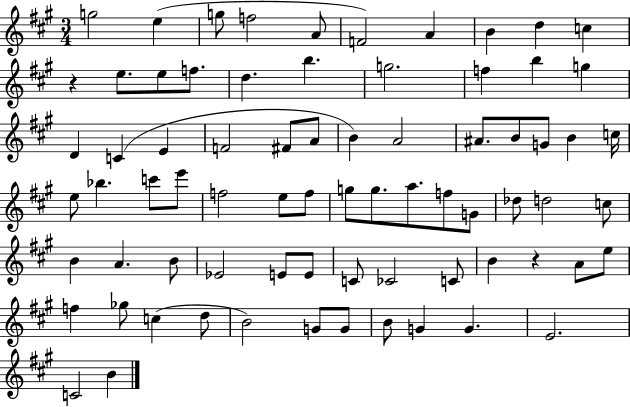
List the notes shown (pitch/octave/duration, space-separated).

G5/h E5/q G5/e F5/h A4/e F4/h A4/q B4/q D5/q C5/q R/q E5/e. E5/e F5/e. D5/q. B5/q. G5/h. F5/q B5/q G5/q D4/q C4/q E4/q F4/h F#4/e A4/e B4/q A4/h A#4/e. B4/e G4/e B4/q C5/s E5/e Bb5/q. C6/e E6/e F5/h E5/e F5/e G5/e G5/e. A5/e. F5/e G4/e Db5/e D5/h C5/e B4/q A4/q. B4/e Eb4/h E4/e E4/e C4/e Cb4/h C4/e B4/q R/q A4/e E5/e F5/q Gb5/e C5/q D5/e B4/h G4/e G4/e B4/e G4/q G4/q. E4/h. C4/h B4/q